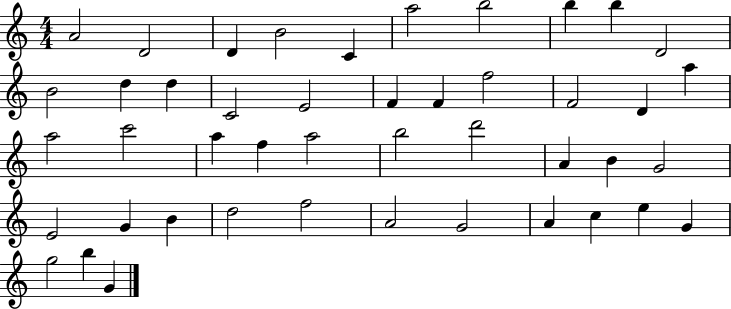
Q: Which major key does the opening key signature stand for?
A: C major